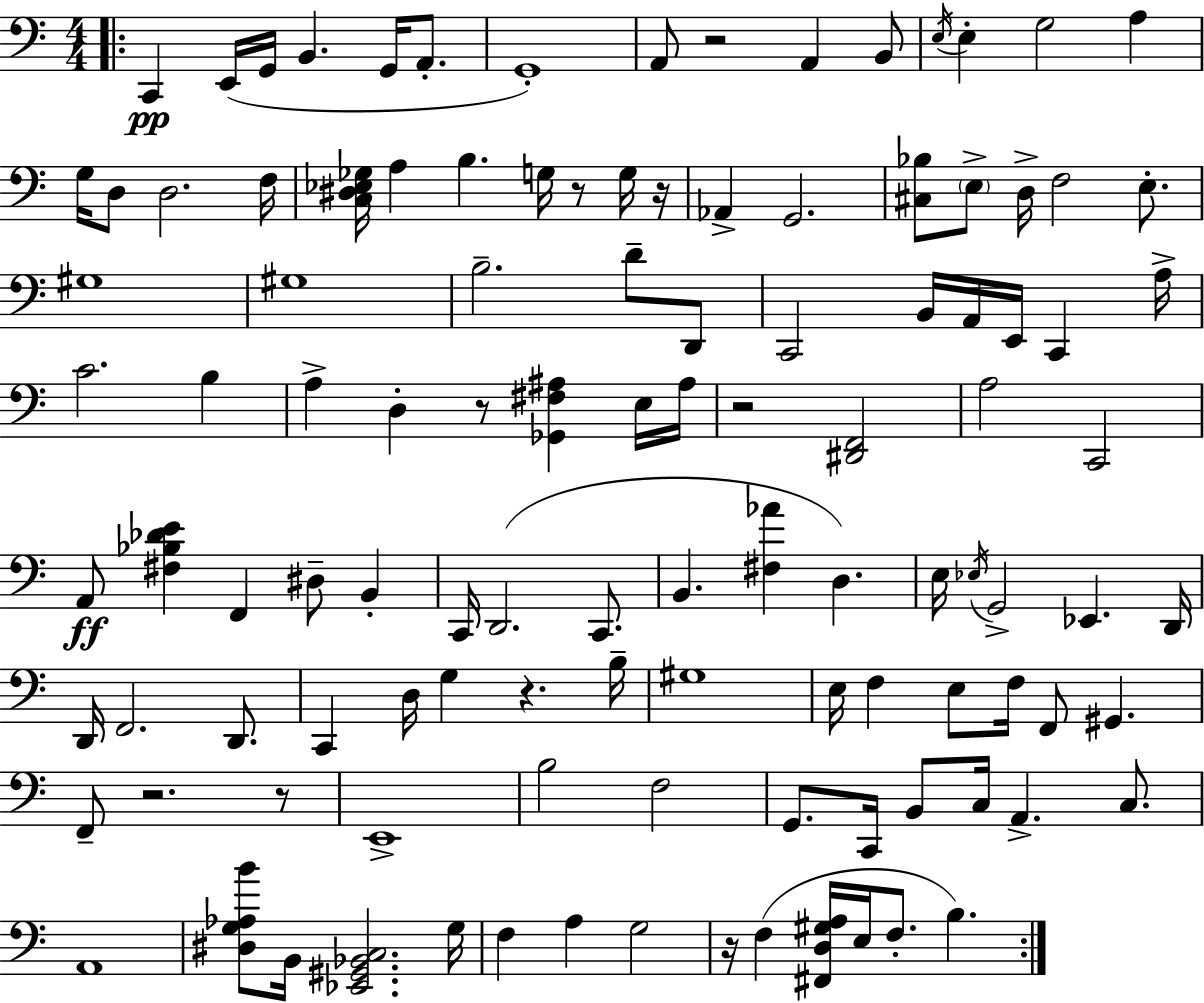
C2/q E2/s G2/s B2/q. G2/s A2/e. G2/w A2/e R/h A2/q B2/e {E3/s} E3/q G3/h A3/q G3/s D3/e D3/h. F3/s [C3,D#3,Eb3,Gb3]/s A3/q B3/q. G3/s R/e G3/s R/s Ab2/q G2/h. [C#3,Bb3]/e E3/e D3/s F3/h E3/e. G#3/w G#3/w B3/h. D4/e D2/e C2/h B2/s A2/s E2/s C2/q A3/s C4/h. B3/q A3/q D3/q R/e [Gb2,F#3,A#3]/q E3/s A#3/s R/h [D#2,F2]/h A3/h C2/h A2/e [F#3,Bb3,Db4,E4]/q F2/q D#3/e B2/q C2/s D2/h. C2/e. B2/q. [F#3,Ab4]/q D3/q. E3/s {Eb3/s} G2/h Eb2/q. D2/s D2/s F2/h. D2/e. C2/q D3/s G3/q R/q. B3/s G#3/w E3/s F3/q E3/e F3/s F2/e G#2/q. F2/e R/h. R/e E2/w B3/h F3/h G2/e. C2/s B2/e C3/s A2/q. C3/e. A2/w [D#3,G3,Ab3,B4]/e B2/s [Eb2,G#2,Bb2,C3]/h. G3/s F3/q A3/q G3/h R/s F3/q [F#2,D3,G#3,A3]/s E3/s F3/e. B3/q.